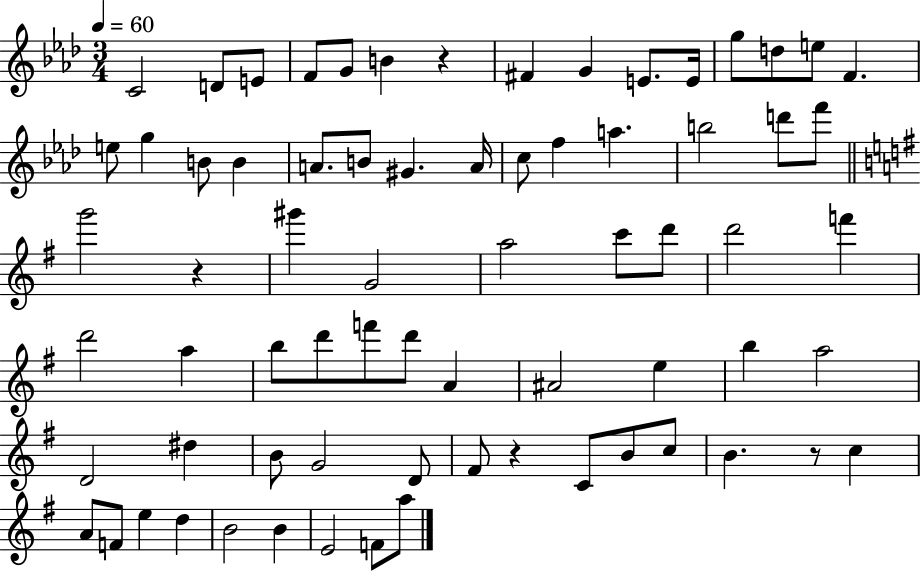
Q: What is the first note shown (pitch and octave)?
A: C4